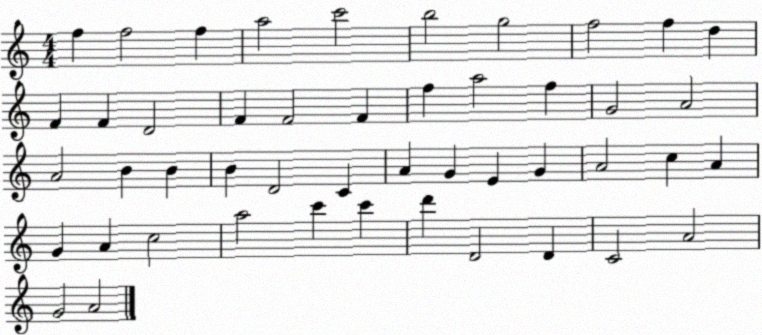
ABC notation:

X:1
T:
M:4/4
L:1/8
K:C
f2 f4 f2 | a4 c'4 | b4 g4 | f4 f2 d2 |
F2 F2 D4 | F2 F4 F2 | f2 a4 f2 | G4 A4 |
A4 B2 B2 | B2 D4 C2 | A2 G2 E2 G2 | A4 c2 A2 |
G2 A2 c4 | a4 c'2 c'2 | d'2 D4 D2 | C4 A4 |
G4 A4 |]